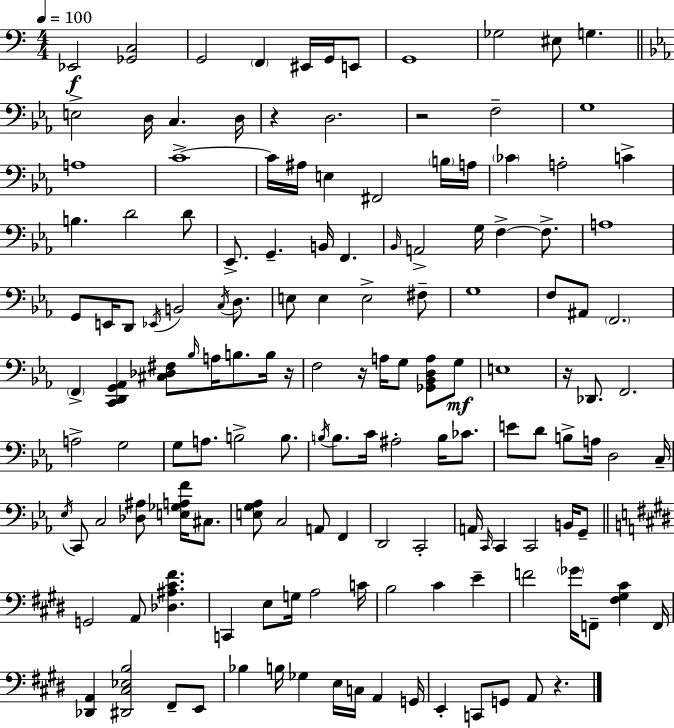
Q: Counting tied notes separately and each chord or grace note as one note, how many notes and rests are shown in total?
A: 145